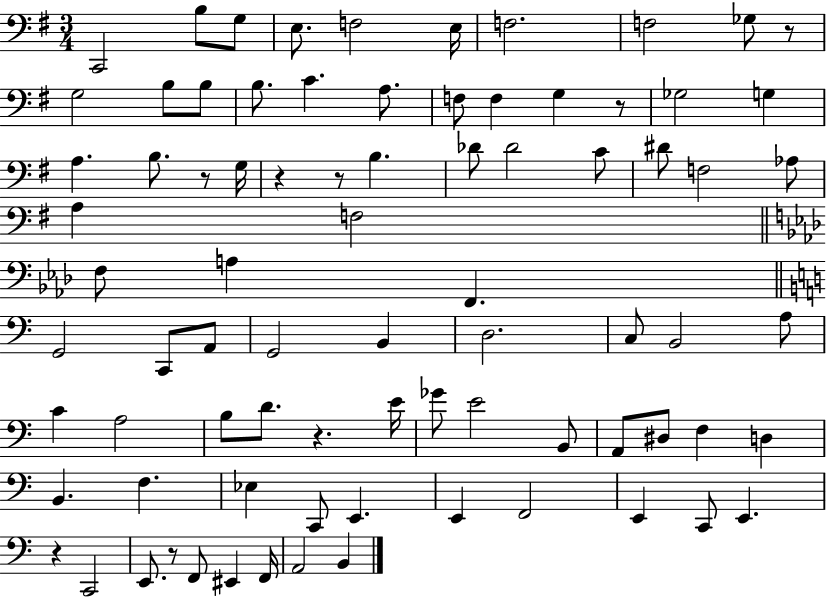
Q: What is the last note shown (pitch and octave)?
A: B2